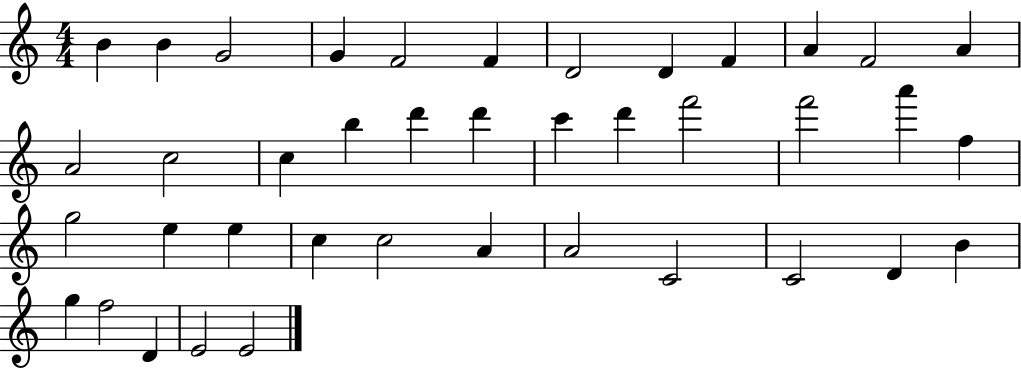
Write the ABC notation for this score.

X:1
T:
M:4/4
L:1/8
K:C
B2 B2 G4 | G2 F4 F2 | D4 D2 F2 | A2 F4 A2 |
A4 c4 | c2 b2 d'2 d'2 | c'2 d'2 f'4 | f'4 a'2 f2 |
g4 e2 e2 | c2 c4 A2 | A4 C4 | C4 D2 B2 |
g2 f4 D2 | E4 E4 |]